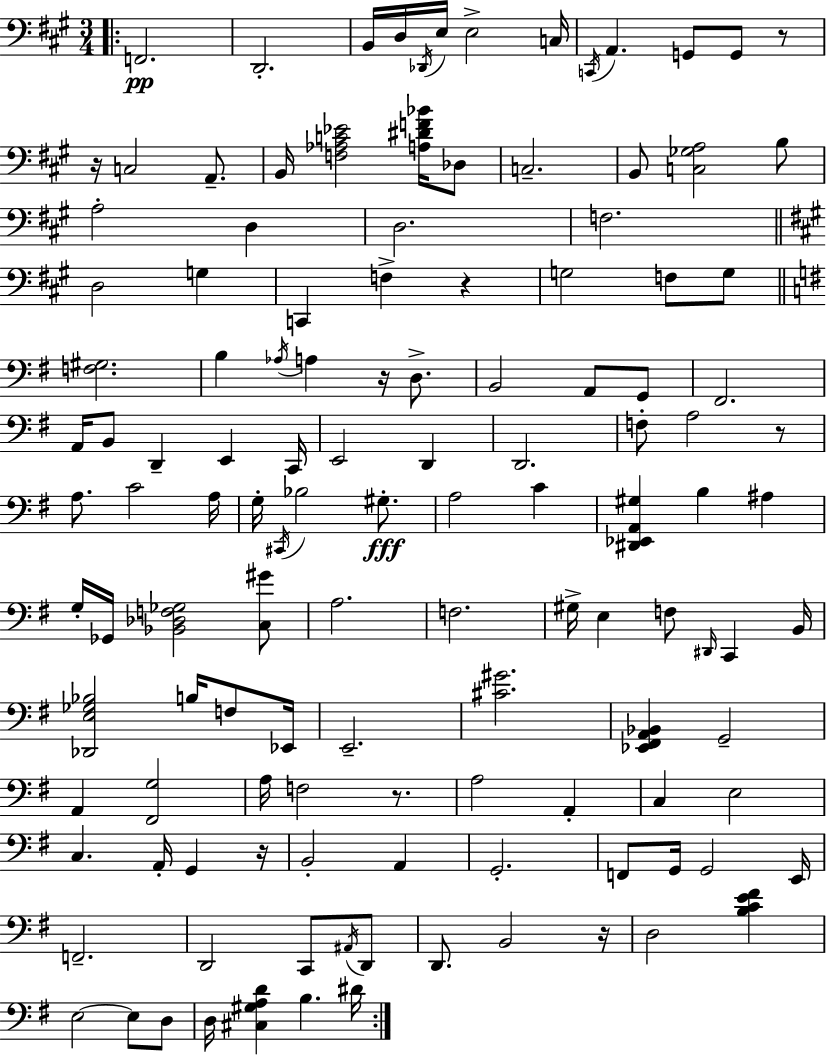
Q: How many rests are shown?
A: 8